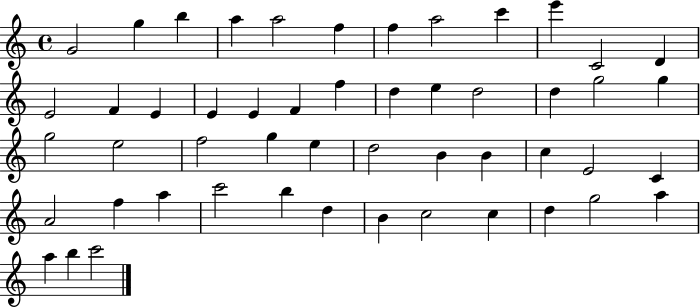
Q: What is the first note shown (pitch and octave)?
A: G4